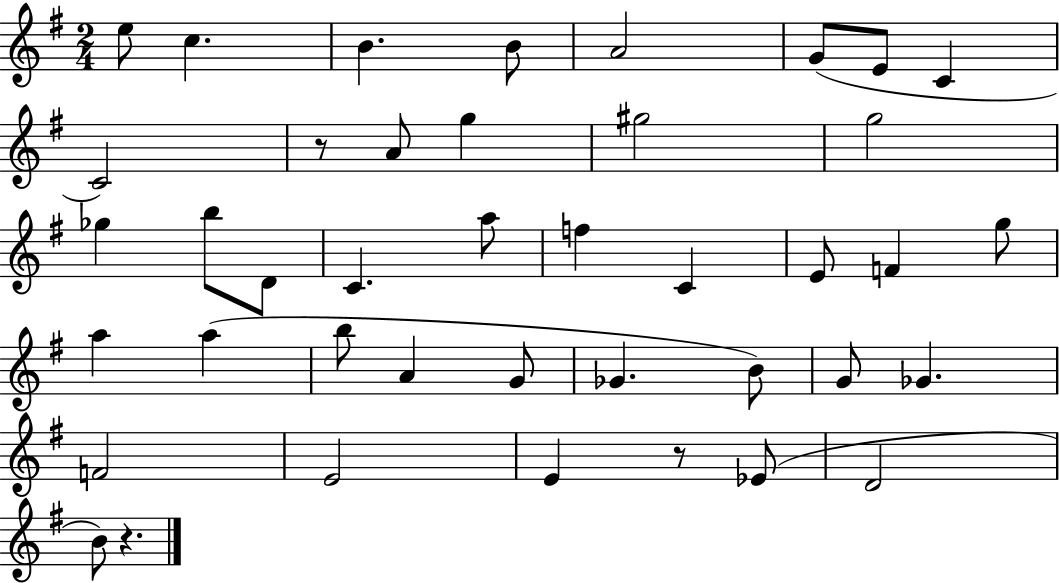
{
  \clef treble
  \numericTimeSignature
  \time 2/4
  \key g \major
  e''8 c''4. | b'4. b'8 | a'2 | g'8( e'8 c'4 | \break c'2) | r8 a'8 g''4 | gis''2 | g''2 | \break ges''4 b''8 d'8 | c'4. a''8 | f''4 c'4 | e'8 f'4 g''8 | \break a''4 a''4( | b''8 a'4 g'8 | ges'4. b'8) | g'8 ges'4. | \break f'2 | e'2 | e'4 r8 ees'8( | d'2 | \break b'8) r4. | \bar "|."
}